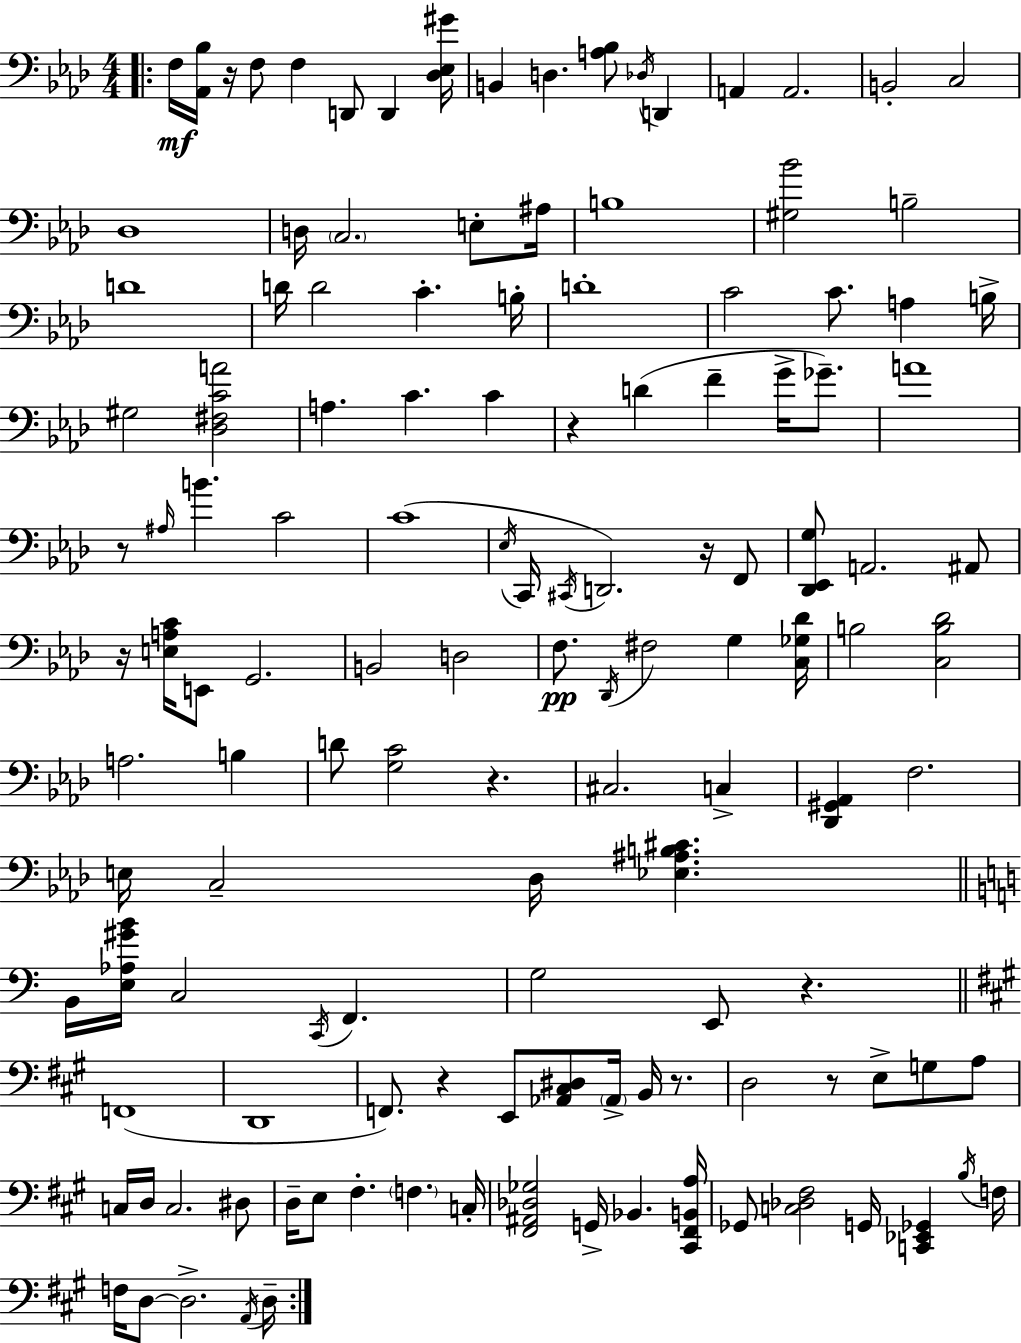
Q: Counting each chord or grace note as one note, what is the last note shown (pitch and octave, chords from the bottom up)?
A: D3